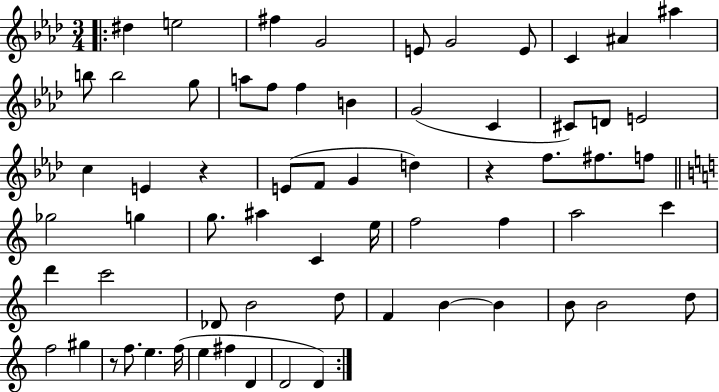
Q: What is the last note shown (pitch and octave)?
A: D4